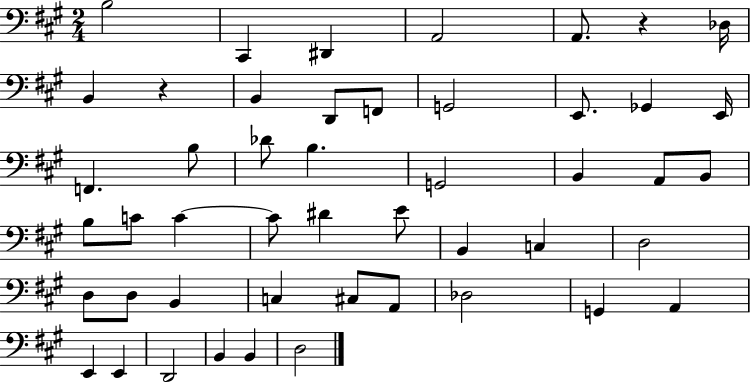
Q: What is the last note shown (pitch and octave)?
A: D3